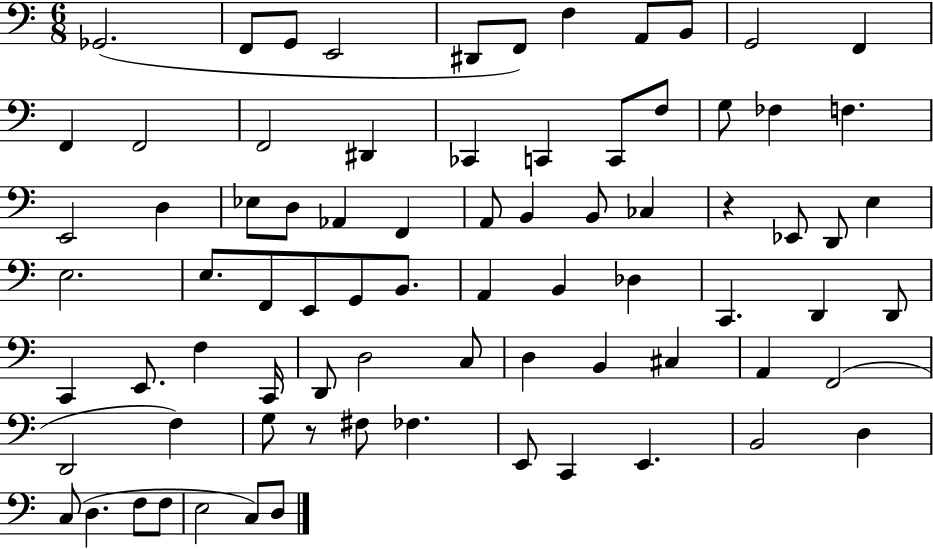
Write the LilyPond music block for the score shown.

{
  \clef bass
  \numericTimeSignature
  \time 6/8
  \key c \major
  ges,2.( | f,8 g,8 e,2 | dis,8 f,8) f4 a,8 b,8 | g,2 f,4 | \break f,4 f,2 | f,2 dis,4 | ces,4 c,4 c,8 f8 | g8 fes4 f4. | \break e,2 d4 | ees8 d8 aes,4 f,4 | a,8 b,4 b,8 ces4 | r4 ees,8 d,8 e4 | \break e2. | e8. f,8 e,8 g,8 b,8. | a,4 b,4 des4 | c,4. d,4 d,8 | \break c,4 e,8. f4 c,16 | d,8 d2 c8 | d4 b,4 cis4 | a,4 f,2( | \break d,2 f4) | g8 r8 fis8 fes4. | e,8 c,4 e,4. | b,2 d4 | \break c8( d4. f8 f8 | e2 c8) d8 | \bar "|."
}